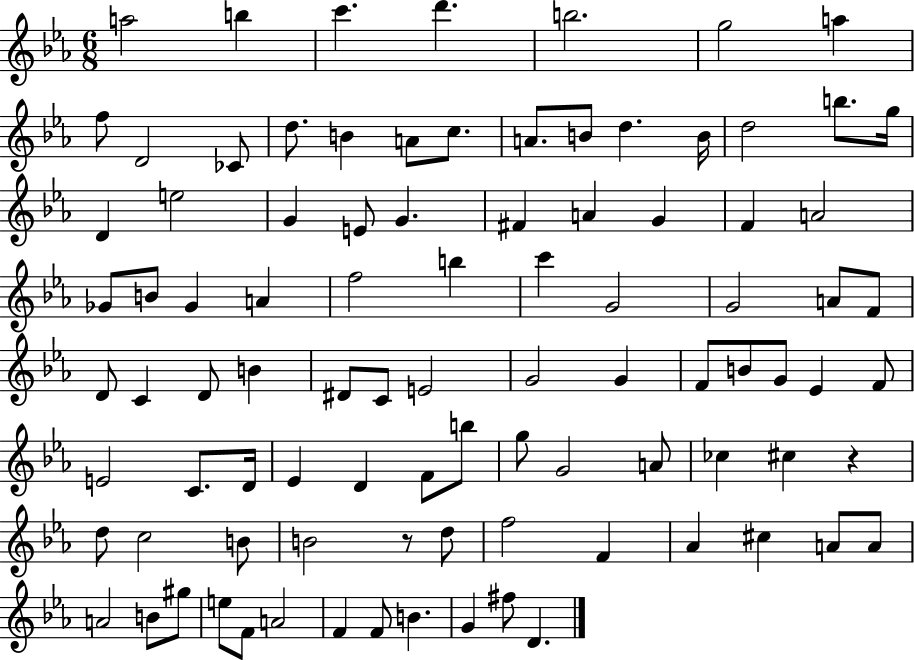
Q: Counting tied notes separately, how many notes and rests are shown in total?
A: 93